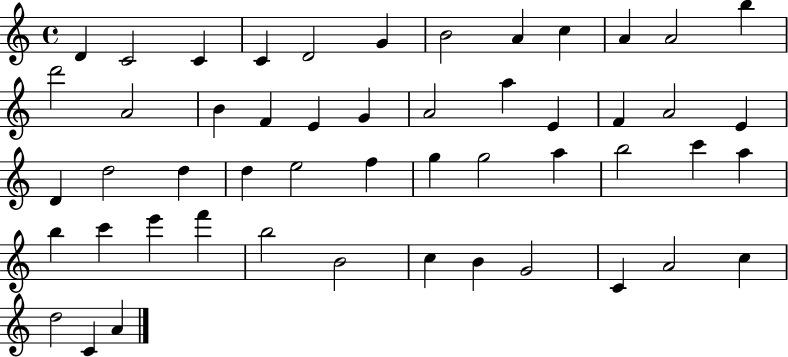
{
  \clef treble
  \time 4/4
  \defaultTimeSignature
  \key c \major
  d'4 c'2 c'4 | c'4 d'2 g'4 | b'2 a'4 c''4 | a'4 a'2 b''4 | \break d'''2 a'2 | b'4 f'4 e'4 g'4 | a'2 a''4 e'4 | f'4 a'2 e'4 | \break d'4 d''2 d''4 | d''4 e''2 f''4 | g''4 g''2 a''4 | b''2 c'''4 a''4 | \break b''4 c'''4 e'''4 f'''4 | b''2 b'2 | c''4 b'4 g'2 | c'4 a'2 c''4 | \break d''2 c'4 a'4 | \bar "|."
}